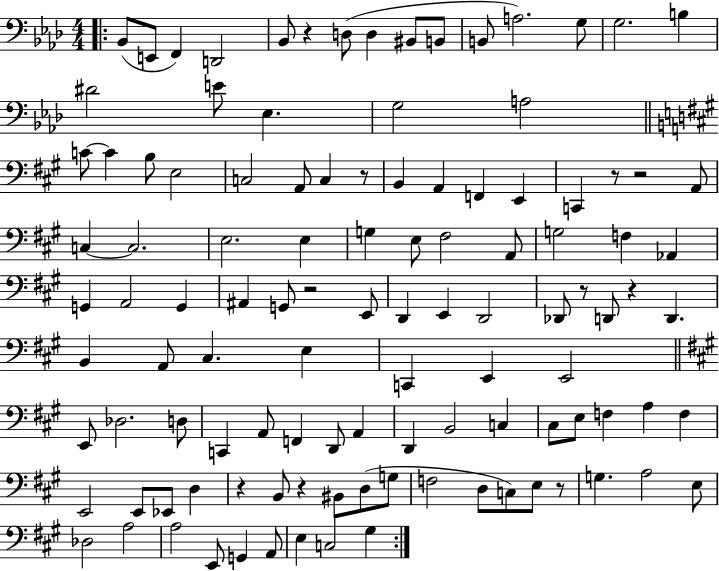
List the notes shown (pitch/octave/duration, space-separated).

Bb2/e E2/e F2/q D2/h Bb2/e R/q D3/e D3/q B#2/e B2/e B2/e A3/h. G3/e G3/h. B3/q D#4/h E4/e Eb3/q. G3/h A3/h C4/e C4/q B3/e E3/h C3/h A2/e C3/q R/e B2/q A2/q F2/q E2/q C2/q R/e R/h A2/e C3/q C3/h. E3/h. E3/q G3/q E3/e F#3/h A2/e G3/h F3/q Ab2/q G2/q A2/h G2/q A#2/q G2/e R/h E2/e D2/q E2/q D2/h Db2/e R/e D2/e R/q D2/q. B2/q A2/e C#3/q. E3/q C2/q E2/q E2/h E2/e Db3/h. D3/e C2/q A2/e F2/q D2/e A2/q D2/q B2/h C3/q C#3/e E3/e F3/q A3/q F3/q E2/h E2/e Eb2/e D3/q R/q B2/e R/q B#2/e D3/e G3/e F3/h D3/e C3/e E3/e R/e G3/q. A3/h E3/e Db3/h A3/h A3/h E2/e G2/q A2/e E3/q C3/h G#3/q